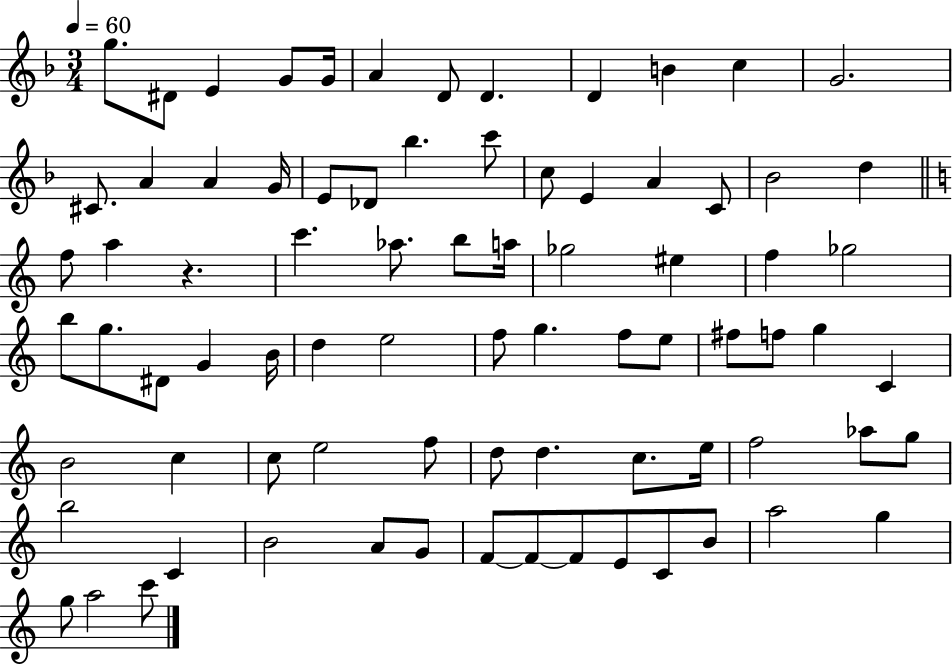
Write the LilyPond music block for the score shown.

{
  \clef treble
  \numericTimeSignature
  \time 3/4
  \key f \major
  \tempo 4 = 60
  g''8. dis'8 e'4 g'8 g'16 | a'4 d'8 d'4. | d'4 b'4 c''4 | g'2. | \break cis'8. a'4 a'4 g'16 | e'8 des'8 bes''4. c'''8 | c''8 e'4 a'4 c'8 | bes'2 d''4 | \break \bar "||" \break \key a \minor f''8 a''4 r4. | c'''4. aes''8. b''8 a''16 | ges''2 eis''4 | f''4 ges''2 | \break b''8 g''8. dis'8 g'4 b'16 | d''4 e''2 | f''8 g''4. f''8 e''8 | fis''8 f''8 g''4 c'4 | \break b'2 c''4 | c''8 e''2 f''8 | d''8 d''4. c''8. e''16 | f''2 aes''8 g''8 | \break b''2 c'4 | b'2 a'8 g'8 | f'8~ f'8~ f'8 e'8 c'8 b'8 | a''2 g''4 | \break g''8 a''2 c'''8 | \bar "|."
}